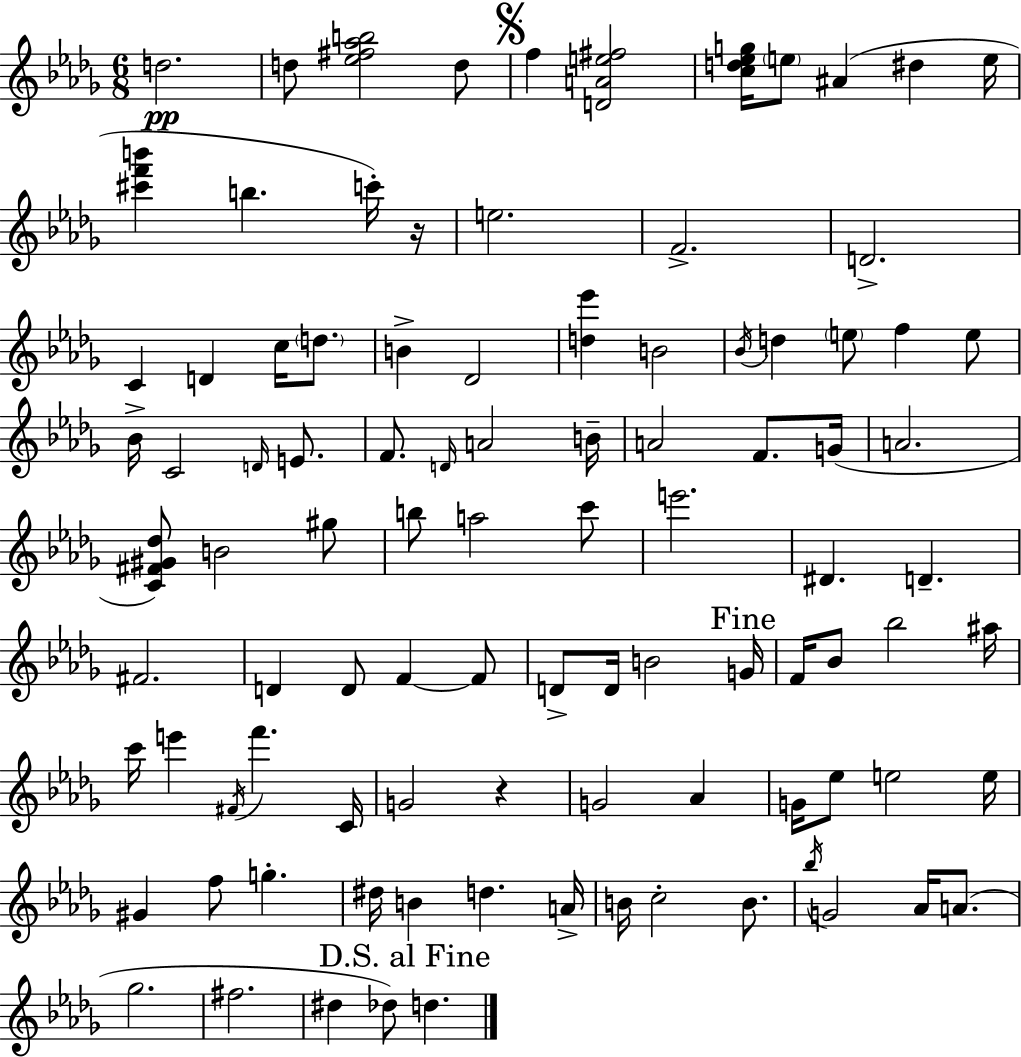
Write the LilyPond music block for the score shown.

{
  \clef treble
  \numericTimeSignature
  \time 6/8
  \key bes \minor
  d''2.\pp | d''8 <ees'' fis'' aes'' b''>2 d''8 | \mark \markup { \musicglyph "scripts.segno" } f''4 <d' a' e'' fis''>2 | <c'' d'' ees'' g''>16 \parenthesize e''8 ais'4( dis''4 e''16 | \break <cis''' f''' b'''>4 b''4. c'''16-.) r16 | e''2. | f'2.-> | d'2.-> | \break c'4 d'4 c''16 \parenthesize d''8. | b'4-> des'2 | <d'' ees'''>4 b'2 | \acciaccatura { bes'16 } d''4 \parenthesize e''8 f''4 e''8 | \break bes'16-> c'2 \grace { d'16 } e'8. | f'8. \grace { d'16 } a'2 b'16-- | a'2 f'8. g'16( | a'2. | \break <c' fis' gis' des''>8) b'2 gis''8 | b''8 a''2 c'''8 | e'''2. | dis'4. d'4.-- | \break fis'2. | d'4 d'8 f'4~ f'8 | d'8-> d'16 b'2 g'16 | \once \override Score.RehearsalMark.break-visibility = #begin-of-line-invisible \once \override Score.RehearsalMark.self-alignment-X = #RIGHT \mark "Fine" f'16 bes'8 bes''2 ais''16 | \break c'''16 e'''4 \acciaccatura { fis'16 } f'''4. c'16 | g'2 r4 | g'2 aes'4 | g'16 ees''8 e''2 e''16 | \break gis'4 f''8 g''4.-. | dis''16 b'4 d''4. a'16-> | b'16 c''2-. b'8. | \acciaccatura { bes''16 } g'2 aes'16 a'8.( | \break ges''2. | fis''2. | dis''4 des''8) d''4. | \once \override Score.RehearsalMark.break-visibility = #begin-of-line-invisible \once \override Score.RehearsalMark.self-alignment-X = #RIGHT \mark "D.S. al Fine" \bar "|."
}